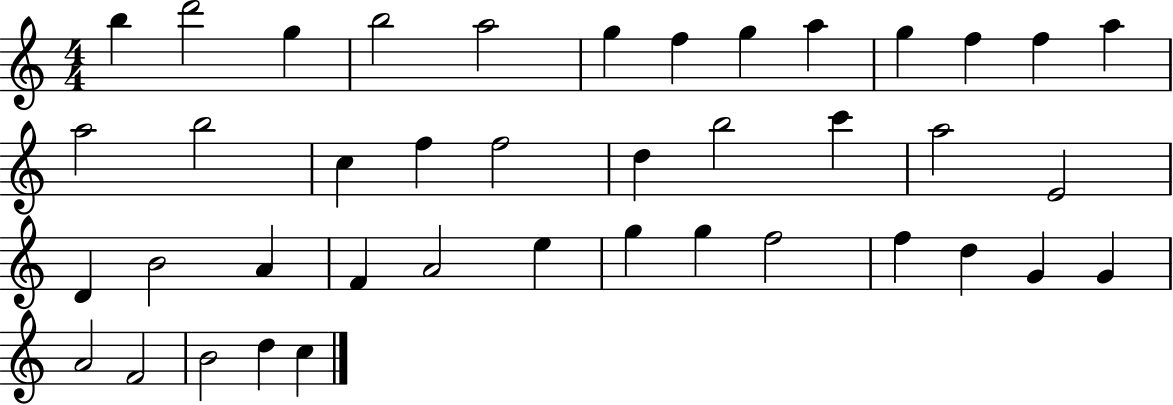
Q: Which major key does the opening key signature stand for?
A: C major